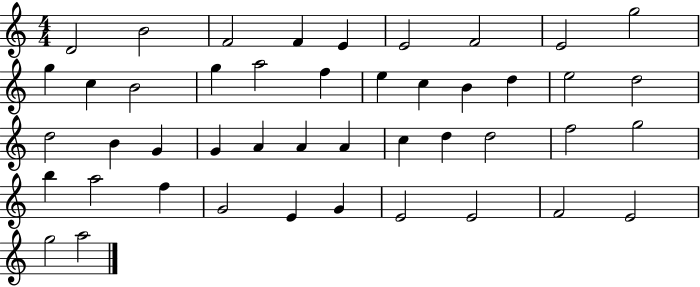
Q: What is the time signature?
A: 4/4